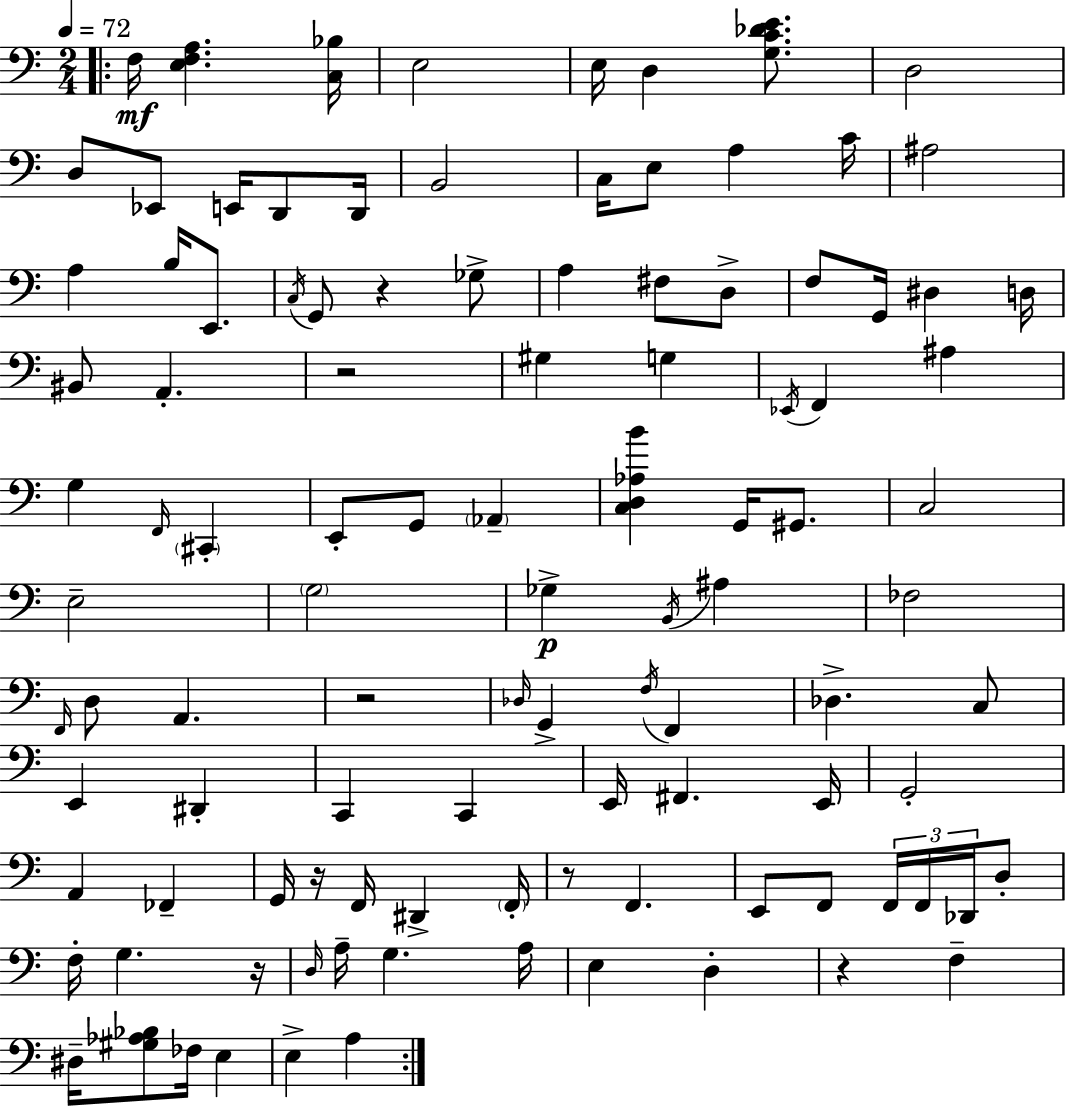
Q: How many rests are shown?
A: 7